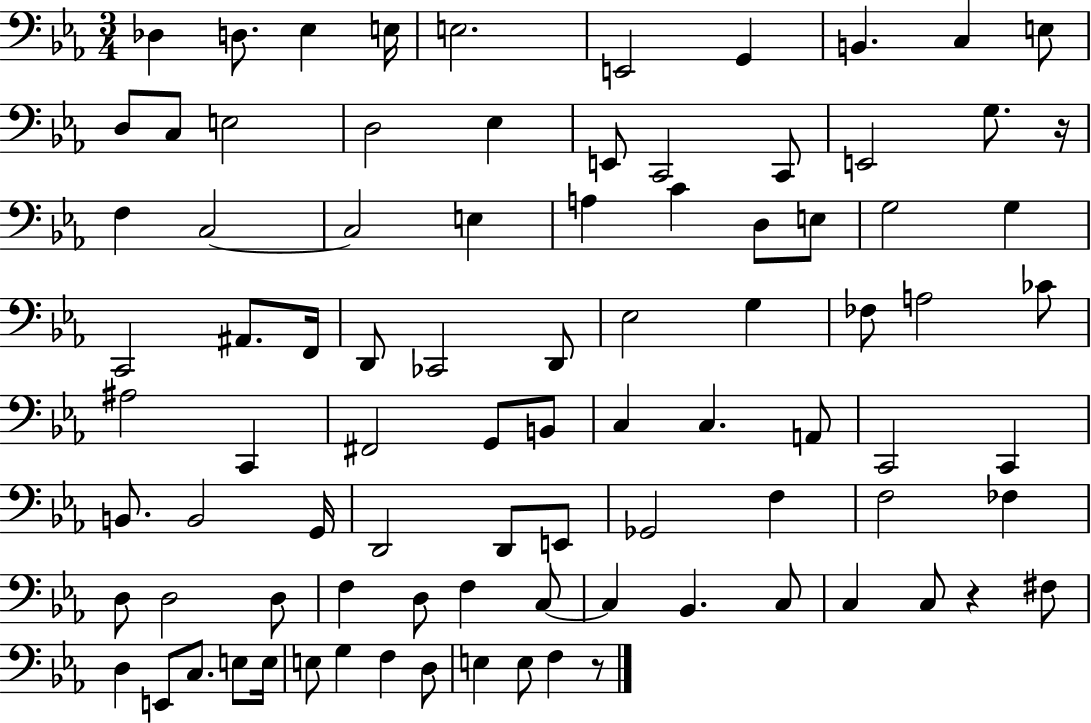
{
  \clef bass
  \numericTimeSignature
  \time 3/4
  \key ees \major
  des4 d8. ees4 e16 | e2. | e,2 g,4 | b,4. c4 e8 | \break d8 c8 e2 | d2 ees4 | e,8 c,2 c,8 | e,2 g8. r16 | \break f4 c2~ | c2 e4 | a4 c'4 d8 e8 | g2 g4 | \break c,2 ais,8. f,16 | d,8 ces,2 d,8 | ees2 g4 | fes8 a2 ces'8 | \break ais2 c,4 | fis,2 g,8 b,8 | c4 c4. a,8 | c,2 c,4 | \break b,8. b,2 g,16 | d,2 d,8 e,8 | ges,2 f4 | f2 fes4 | \break d8 d2 d8 | f4 d8 f4 c8~ | c4 bes,4. c8 | c4 c8 r4 fis8 | \break d4 e,8 c8. e8 e16 | e8 g4 f4 d8 | e4 e8 f4 r8 | \bar "|."
}